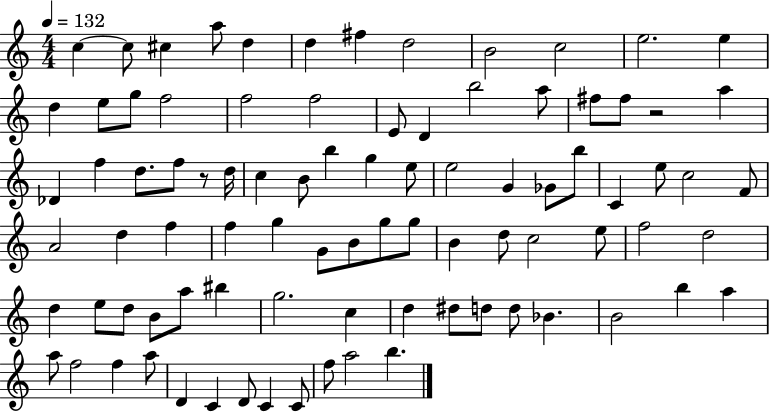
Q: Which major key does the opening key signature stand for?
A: C major